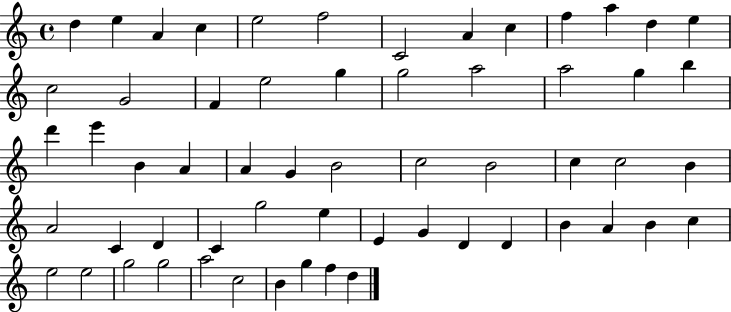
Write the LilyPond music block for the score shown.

{
  \clef treble
  \time 4/4
  \defaultTimeSignature
  \key c \major
  d''4 e''4 a'4 c''4 | e''2 f''2 | c'2 a'4 c''4 | f''4 a''4 d''4 e''4 | \break c''2 g'2 | f'4 e''2 g''4 | g''2 a''2 | a''2 g''4 b''4 | \break d'''4 e'''4 b'4 a'4 | a'4 g'4 b'2 | c''2 b'2 | c''4 c''2 b'4 | \break a'2 c'4 d'4 | c'4 g''2 e''4 | e'4 g'4 d'4 d'4 | b'4 a'4 b'4 c''4 | \break e''2 e''2 | g''2 g''2 | a''2 c''2 | b'4 g''4 f''4 d''4 | \break \bar "|."
}